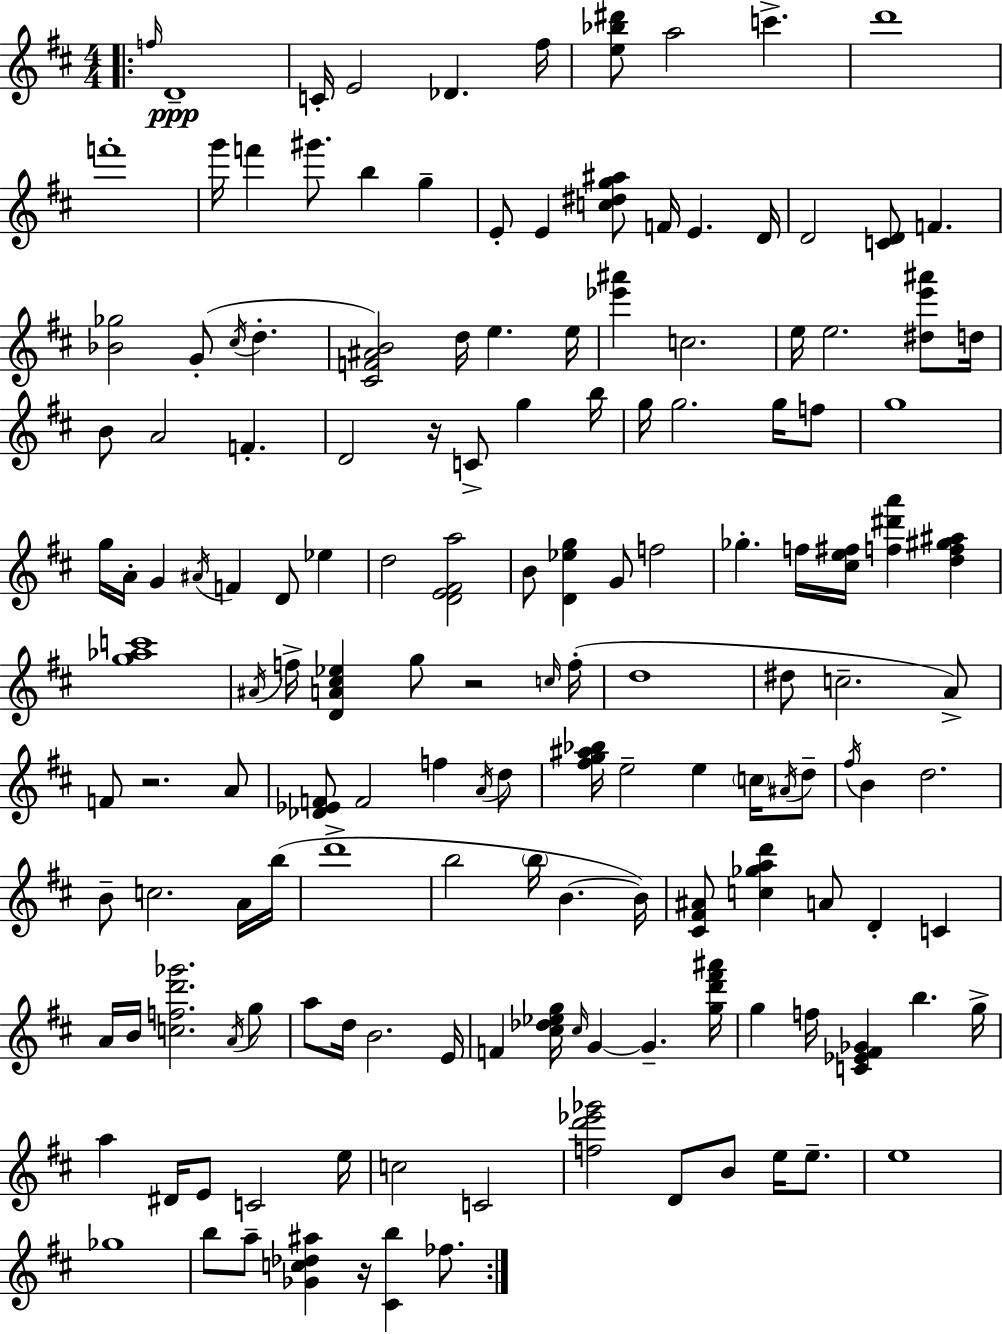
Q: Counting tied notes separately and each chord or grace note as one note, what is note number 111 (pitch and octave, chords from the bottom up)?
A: A4